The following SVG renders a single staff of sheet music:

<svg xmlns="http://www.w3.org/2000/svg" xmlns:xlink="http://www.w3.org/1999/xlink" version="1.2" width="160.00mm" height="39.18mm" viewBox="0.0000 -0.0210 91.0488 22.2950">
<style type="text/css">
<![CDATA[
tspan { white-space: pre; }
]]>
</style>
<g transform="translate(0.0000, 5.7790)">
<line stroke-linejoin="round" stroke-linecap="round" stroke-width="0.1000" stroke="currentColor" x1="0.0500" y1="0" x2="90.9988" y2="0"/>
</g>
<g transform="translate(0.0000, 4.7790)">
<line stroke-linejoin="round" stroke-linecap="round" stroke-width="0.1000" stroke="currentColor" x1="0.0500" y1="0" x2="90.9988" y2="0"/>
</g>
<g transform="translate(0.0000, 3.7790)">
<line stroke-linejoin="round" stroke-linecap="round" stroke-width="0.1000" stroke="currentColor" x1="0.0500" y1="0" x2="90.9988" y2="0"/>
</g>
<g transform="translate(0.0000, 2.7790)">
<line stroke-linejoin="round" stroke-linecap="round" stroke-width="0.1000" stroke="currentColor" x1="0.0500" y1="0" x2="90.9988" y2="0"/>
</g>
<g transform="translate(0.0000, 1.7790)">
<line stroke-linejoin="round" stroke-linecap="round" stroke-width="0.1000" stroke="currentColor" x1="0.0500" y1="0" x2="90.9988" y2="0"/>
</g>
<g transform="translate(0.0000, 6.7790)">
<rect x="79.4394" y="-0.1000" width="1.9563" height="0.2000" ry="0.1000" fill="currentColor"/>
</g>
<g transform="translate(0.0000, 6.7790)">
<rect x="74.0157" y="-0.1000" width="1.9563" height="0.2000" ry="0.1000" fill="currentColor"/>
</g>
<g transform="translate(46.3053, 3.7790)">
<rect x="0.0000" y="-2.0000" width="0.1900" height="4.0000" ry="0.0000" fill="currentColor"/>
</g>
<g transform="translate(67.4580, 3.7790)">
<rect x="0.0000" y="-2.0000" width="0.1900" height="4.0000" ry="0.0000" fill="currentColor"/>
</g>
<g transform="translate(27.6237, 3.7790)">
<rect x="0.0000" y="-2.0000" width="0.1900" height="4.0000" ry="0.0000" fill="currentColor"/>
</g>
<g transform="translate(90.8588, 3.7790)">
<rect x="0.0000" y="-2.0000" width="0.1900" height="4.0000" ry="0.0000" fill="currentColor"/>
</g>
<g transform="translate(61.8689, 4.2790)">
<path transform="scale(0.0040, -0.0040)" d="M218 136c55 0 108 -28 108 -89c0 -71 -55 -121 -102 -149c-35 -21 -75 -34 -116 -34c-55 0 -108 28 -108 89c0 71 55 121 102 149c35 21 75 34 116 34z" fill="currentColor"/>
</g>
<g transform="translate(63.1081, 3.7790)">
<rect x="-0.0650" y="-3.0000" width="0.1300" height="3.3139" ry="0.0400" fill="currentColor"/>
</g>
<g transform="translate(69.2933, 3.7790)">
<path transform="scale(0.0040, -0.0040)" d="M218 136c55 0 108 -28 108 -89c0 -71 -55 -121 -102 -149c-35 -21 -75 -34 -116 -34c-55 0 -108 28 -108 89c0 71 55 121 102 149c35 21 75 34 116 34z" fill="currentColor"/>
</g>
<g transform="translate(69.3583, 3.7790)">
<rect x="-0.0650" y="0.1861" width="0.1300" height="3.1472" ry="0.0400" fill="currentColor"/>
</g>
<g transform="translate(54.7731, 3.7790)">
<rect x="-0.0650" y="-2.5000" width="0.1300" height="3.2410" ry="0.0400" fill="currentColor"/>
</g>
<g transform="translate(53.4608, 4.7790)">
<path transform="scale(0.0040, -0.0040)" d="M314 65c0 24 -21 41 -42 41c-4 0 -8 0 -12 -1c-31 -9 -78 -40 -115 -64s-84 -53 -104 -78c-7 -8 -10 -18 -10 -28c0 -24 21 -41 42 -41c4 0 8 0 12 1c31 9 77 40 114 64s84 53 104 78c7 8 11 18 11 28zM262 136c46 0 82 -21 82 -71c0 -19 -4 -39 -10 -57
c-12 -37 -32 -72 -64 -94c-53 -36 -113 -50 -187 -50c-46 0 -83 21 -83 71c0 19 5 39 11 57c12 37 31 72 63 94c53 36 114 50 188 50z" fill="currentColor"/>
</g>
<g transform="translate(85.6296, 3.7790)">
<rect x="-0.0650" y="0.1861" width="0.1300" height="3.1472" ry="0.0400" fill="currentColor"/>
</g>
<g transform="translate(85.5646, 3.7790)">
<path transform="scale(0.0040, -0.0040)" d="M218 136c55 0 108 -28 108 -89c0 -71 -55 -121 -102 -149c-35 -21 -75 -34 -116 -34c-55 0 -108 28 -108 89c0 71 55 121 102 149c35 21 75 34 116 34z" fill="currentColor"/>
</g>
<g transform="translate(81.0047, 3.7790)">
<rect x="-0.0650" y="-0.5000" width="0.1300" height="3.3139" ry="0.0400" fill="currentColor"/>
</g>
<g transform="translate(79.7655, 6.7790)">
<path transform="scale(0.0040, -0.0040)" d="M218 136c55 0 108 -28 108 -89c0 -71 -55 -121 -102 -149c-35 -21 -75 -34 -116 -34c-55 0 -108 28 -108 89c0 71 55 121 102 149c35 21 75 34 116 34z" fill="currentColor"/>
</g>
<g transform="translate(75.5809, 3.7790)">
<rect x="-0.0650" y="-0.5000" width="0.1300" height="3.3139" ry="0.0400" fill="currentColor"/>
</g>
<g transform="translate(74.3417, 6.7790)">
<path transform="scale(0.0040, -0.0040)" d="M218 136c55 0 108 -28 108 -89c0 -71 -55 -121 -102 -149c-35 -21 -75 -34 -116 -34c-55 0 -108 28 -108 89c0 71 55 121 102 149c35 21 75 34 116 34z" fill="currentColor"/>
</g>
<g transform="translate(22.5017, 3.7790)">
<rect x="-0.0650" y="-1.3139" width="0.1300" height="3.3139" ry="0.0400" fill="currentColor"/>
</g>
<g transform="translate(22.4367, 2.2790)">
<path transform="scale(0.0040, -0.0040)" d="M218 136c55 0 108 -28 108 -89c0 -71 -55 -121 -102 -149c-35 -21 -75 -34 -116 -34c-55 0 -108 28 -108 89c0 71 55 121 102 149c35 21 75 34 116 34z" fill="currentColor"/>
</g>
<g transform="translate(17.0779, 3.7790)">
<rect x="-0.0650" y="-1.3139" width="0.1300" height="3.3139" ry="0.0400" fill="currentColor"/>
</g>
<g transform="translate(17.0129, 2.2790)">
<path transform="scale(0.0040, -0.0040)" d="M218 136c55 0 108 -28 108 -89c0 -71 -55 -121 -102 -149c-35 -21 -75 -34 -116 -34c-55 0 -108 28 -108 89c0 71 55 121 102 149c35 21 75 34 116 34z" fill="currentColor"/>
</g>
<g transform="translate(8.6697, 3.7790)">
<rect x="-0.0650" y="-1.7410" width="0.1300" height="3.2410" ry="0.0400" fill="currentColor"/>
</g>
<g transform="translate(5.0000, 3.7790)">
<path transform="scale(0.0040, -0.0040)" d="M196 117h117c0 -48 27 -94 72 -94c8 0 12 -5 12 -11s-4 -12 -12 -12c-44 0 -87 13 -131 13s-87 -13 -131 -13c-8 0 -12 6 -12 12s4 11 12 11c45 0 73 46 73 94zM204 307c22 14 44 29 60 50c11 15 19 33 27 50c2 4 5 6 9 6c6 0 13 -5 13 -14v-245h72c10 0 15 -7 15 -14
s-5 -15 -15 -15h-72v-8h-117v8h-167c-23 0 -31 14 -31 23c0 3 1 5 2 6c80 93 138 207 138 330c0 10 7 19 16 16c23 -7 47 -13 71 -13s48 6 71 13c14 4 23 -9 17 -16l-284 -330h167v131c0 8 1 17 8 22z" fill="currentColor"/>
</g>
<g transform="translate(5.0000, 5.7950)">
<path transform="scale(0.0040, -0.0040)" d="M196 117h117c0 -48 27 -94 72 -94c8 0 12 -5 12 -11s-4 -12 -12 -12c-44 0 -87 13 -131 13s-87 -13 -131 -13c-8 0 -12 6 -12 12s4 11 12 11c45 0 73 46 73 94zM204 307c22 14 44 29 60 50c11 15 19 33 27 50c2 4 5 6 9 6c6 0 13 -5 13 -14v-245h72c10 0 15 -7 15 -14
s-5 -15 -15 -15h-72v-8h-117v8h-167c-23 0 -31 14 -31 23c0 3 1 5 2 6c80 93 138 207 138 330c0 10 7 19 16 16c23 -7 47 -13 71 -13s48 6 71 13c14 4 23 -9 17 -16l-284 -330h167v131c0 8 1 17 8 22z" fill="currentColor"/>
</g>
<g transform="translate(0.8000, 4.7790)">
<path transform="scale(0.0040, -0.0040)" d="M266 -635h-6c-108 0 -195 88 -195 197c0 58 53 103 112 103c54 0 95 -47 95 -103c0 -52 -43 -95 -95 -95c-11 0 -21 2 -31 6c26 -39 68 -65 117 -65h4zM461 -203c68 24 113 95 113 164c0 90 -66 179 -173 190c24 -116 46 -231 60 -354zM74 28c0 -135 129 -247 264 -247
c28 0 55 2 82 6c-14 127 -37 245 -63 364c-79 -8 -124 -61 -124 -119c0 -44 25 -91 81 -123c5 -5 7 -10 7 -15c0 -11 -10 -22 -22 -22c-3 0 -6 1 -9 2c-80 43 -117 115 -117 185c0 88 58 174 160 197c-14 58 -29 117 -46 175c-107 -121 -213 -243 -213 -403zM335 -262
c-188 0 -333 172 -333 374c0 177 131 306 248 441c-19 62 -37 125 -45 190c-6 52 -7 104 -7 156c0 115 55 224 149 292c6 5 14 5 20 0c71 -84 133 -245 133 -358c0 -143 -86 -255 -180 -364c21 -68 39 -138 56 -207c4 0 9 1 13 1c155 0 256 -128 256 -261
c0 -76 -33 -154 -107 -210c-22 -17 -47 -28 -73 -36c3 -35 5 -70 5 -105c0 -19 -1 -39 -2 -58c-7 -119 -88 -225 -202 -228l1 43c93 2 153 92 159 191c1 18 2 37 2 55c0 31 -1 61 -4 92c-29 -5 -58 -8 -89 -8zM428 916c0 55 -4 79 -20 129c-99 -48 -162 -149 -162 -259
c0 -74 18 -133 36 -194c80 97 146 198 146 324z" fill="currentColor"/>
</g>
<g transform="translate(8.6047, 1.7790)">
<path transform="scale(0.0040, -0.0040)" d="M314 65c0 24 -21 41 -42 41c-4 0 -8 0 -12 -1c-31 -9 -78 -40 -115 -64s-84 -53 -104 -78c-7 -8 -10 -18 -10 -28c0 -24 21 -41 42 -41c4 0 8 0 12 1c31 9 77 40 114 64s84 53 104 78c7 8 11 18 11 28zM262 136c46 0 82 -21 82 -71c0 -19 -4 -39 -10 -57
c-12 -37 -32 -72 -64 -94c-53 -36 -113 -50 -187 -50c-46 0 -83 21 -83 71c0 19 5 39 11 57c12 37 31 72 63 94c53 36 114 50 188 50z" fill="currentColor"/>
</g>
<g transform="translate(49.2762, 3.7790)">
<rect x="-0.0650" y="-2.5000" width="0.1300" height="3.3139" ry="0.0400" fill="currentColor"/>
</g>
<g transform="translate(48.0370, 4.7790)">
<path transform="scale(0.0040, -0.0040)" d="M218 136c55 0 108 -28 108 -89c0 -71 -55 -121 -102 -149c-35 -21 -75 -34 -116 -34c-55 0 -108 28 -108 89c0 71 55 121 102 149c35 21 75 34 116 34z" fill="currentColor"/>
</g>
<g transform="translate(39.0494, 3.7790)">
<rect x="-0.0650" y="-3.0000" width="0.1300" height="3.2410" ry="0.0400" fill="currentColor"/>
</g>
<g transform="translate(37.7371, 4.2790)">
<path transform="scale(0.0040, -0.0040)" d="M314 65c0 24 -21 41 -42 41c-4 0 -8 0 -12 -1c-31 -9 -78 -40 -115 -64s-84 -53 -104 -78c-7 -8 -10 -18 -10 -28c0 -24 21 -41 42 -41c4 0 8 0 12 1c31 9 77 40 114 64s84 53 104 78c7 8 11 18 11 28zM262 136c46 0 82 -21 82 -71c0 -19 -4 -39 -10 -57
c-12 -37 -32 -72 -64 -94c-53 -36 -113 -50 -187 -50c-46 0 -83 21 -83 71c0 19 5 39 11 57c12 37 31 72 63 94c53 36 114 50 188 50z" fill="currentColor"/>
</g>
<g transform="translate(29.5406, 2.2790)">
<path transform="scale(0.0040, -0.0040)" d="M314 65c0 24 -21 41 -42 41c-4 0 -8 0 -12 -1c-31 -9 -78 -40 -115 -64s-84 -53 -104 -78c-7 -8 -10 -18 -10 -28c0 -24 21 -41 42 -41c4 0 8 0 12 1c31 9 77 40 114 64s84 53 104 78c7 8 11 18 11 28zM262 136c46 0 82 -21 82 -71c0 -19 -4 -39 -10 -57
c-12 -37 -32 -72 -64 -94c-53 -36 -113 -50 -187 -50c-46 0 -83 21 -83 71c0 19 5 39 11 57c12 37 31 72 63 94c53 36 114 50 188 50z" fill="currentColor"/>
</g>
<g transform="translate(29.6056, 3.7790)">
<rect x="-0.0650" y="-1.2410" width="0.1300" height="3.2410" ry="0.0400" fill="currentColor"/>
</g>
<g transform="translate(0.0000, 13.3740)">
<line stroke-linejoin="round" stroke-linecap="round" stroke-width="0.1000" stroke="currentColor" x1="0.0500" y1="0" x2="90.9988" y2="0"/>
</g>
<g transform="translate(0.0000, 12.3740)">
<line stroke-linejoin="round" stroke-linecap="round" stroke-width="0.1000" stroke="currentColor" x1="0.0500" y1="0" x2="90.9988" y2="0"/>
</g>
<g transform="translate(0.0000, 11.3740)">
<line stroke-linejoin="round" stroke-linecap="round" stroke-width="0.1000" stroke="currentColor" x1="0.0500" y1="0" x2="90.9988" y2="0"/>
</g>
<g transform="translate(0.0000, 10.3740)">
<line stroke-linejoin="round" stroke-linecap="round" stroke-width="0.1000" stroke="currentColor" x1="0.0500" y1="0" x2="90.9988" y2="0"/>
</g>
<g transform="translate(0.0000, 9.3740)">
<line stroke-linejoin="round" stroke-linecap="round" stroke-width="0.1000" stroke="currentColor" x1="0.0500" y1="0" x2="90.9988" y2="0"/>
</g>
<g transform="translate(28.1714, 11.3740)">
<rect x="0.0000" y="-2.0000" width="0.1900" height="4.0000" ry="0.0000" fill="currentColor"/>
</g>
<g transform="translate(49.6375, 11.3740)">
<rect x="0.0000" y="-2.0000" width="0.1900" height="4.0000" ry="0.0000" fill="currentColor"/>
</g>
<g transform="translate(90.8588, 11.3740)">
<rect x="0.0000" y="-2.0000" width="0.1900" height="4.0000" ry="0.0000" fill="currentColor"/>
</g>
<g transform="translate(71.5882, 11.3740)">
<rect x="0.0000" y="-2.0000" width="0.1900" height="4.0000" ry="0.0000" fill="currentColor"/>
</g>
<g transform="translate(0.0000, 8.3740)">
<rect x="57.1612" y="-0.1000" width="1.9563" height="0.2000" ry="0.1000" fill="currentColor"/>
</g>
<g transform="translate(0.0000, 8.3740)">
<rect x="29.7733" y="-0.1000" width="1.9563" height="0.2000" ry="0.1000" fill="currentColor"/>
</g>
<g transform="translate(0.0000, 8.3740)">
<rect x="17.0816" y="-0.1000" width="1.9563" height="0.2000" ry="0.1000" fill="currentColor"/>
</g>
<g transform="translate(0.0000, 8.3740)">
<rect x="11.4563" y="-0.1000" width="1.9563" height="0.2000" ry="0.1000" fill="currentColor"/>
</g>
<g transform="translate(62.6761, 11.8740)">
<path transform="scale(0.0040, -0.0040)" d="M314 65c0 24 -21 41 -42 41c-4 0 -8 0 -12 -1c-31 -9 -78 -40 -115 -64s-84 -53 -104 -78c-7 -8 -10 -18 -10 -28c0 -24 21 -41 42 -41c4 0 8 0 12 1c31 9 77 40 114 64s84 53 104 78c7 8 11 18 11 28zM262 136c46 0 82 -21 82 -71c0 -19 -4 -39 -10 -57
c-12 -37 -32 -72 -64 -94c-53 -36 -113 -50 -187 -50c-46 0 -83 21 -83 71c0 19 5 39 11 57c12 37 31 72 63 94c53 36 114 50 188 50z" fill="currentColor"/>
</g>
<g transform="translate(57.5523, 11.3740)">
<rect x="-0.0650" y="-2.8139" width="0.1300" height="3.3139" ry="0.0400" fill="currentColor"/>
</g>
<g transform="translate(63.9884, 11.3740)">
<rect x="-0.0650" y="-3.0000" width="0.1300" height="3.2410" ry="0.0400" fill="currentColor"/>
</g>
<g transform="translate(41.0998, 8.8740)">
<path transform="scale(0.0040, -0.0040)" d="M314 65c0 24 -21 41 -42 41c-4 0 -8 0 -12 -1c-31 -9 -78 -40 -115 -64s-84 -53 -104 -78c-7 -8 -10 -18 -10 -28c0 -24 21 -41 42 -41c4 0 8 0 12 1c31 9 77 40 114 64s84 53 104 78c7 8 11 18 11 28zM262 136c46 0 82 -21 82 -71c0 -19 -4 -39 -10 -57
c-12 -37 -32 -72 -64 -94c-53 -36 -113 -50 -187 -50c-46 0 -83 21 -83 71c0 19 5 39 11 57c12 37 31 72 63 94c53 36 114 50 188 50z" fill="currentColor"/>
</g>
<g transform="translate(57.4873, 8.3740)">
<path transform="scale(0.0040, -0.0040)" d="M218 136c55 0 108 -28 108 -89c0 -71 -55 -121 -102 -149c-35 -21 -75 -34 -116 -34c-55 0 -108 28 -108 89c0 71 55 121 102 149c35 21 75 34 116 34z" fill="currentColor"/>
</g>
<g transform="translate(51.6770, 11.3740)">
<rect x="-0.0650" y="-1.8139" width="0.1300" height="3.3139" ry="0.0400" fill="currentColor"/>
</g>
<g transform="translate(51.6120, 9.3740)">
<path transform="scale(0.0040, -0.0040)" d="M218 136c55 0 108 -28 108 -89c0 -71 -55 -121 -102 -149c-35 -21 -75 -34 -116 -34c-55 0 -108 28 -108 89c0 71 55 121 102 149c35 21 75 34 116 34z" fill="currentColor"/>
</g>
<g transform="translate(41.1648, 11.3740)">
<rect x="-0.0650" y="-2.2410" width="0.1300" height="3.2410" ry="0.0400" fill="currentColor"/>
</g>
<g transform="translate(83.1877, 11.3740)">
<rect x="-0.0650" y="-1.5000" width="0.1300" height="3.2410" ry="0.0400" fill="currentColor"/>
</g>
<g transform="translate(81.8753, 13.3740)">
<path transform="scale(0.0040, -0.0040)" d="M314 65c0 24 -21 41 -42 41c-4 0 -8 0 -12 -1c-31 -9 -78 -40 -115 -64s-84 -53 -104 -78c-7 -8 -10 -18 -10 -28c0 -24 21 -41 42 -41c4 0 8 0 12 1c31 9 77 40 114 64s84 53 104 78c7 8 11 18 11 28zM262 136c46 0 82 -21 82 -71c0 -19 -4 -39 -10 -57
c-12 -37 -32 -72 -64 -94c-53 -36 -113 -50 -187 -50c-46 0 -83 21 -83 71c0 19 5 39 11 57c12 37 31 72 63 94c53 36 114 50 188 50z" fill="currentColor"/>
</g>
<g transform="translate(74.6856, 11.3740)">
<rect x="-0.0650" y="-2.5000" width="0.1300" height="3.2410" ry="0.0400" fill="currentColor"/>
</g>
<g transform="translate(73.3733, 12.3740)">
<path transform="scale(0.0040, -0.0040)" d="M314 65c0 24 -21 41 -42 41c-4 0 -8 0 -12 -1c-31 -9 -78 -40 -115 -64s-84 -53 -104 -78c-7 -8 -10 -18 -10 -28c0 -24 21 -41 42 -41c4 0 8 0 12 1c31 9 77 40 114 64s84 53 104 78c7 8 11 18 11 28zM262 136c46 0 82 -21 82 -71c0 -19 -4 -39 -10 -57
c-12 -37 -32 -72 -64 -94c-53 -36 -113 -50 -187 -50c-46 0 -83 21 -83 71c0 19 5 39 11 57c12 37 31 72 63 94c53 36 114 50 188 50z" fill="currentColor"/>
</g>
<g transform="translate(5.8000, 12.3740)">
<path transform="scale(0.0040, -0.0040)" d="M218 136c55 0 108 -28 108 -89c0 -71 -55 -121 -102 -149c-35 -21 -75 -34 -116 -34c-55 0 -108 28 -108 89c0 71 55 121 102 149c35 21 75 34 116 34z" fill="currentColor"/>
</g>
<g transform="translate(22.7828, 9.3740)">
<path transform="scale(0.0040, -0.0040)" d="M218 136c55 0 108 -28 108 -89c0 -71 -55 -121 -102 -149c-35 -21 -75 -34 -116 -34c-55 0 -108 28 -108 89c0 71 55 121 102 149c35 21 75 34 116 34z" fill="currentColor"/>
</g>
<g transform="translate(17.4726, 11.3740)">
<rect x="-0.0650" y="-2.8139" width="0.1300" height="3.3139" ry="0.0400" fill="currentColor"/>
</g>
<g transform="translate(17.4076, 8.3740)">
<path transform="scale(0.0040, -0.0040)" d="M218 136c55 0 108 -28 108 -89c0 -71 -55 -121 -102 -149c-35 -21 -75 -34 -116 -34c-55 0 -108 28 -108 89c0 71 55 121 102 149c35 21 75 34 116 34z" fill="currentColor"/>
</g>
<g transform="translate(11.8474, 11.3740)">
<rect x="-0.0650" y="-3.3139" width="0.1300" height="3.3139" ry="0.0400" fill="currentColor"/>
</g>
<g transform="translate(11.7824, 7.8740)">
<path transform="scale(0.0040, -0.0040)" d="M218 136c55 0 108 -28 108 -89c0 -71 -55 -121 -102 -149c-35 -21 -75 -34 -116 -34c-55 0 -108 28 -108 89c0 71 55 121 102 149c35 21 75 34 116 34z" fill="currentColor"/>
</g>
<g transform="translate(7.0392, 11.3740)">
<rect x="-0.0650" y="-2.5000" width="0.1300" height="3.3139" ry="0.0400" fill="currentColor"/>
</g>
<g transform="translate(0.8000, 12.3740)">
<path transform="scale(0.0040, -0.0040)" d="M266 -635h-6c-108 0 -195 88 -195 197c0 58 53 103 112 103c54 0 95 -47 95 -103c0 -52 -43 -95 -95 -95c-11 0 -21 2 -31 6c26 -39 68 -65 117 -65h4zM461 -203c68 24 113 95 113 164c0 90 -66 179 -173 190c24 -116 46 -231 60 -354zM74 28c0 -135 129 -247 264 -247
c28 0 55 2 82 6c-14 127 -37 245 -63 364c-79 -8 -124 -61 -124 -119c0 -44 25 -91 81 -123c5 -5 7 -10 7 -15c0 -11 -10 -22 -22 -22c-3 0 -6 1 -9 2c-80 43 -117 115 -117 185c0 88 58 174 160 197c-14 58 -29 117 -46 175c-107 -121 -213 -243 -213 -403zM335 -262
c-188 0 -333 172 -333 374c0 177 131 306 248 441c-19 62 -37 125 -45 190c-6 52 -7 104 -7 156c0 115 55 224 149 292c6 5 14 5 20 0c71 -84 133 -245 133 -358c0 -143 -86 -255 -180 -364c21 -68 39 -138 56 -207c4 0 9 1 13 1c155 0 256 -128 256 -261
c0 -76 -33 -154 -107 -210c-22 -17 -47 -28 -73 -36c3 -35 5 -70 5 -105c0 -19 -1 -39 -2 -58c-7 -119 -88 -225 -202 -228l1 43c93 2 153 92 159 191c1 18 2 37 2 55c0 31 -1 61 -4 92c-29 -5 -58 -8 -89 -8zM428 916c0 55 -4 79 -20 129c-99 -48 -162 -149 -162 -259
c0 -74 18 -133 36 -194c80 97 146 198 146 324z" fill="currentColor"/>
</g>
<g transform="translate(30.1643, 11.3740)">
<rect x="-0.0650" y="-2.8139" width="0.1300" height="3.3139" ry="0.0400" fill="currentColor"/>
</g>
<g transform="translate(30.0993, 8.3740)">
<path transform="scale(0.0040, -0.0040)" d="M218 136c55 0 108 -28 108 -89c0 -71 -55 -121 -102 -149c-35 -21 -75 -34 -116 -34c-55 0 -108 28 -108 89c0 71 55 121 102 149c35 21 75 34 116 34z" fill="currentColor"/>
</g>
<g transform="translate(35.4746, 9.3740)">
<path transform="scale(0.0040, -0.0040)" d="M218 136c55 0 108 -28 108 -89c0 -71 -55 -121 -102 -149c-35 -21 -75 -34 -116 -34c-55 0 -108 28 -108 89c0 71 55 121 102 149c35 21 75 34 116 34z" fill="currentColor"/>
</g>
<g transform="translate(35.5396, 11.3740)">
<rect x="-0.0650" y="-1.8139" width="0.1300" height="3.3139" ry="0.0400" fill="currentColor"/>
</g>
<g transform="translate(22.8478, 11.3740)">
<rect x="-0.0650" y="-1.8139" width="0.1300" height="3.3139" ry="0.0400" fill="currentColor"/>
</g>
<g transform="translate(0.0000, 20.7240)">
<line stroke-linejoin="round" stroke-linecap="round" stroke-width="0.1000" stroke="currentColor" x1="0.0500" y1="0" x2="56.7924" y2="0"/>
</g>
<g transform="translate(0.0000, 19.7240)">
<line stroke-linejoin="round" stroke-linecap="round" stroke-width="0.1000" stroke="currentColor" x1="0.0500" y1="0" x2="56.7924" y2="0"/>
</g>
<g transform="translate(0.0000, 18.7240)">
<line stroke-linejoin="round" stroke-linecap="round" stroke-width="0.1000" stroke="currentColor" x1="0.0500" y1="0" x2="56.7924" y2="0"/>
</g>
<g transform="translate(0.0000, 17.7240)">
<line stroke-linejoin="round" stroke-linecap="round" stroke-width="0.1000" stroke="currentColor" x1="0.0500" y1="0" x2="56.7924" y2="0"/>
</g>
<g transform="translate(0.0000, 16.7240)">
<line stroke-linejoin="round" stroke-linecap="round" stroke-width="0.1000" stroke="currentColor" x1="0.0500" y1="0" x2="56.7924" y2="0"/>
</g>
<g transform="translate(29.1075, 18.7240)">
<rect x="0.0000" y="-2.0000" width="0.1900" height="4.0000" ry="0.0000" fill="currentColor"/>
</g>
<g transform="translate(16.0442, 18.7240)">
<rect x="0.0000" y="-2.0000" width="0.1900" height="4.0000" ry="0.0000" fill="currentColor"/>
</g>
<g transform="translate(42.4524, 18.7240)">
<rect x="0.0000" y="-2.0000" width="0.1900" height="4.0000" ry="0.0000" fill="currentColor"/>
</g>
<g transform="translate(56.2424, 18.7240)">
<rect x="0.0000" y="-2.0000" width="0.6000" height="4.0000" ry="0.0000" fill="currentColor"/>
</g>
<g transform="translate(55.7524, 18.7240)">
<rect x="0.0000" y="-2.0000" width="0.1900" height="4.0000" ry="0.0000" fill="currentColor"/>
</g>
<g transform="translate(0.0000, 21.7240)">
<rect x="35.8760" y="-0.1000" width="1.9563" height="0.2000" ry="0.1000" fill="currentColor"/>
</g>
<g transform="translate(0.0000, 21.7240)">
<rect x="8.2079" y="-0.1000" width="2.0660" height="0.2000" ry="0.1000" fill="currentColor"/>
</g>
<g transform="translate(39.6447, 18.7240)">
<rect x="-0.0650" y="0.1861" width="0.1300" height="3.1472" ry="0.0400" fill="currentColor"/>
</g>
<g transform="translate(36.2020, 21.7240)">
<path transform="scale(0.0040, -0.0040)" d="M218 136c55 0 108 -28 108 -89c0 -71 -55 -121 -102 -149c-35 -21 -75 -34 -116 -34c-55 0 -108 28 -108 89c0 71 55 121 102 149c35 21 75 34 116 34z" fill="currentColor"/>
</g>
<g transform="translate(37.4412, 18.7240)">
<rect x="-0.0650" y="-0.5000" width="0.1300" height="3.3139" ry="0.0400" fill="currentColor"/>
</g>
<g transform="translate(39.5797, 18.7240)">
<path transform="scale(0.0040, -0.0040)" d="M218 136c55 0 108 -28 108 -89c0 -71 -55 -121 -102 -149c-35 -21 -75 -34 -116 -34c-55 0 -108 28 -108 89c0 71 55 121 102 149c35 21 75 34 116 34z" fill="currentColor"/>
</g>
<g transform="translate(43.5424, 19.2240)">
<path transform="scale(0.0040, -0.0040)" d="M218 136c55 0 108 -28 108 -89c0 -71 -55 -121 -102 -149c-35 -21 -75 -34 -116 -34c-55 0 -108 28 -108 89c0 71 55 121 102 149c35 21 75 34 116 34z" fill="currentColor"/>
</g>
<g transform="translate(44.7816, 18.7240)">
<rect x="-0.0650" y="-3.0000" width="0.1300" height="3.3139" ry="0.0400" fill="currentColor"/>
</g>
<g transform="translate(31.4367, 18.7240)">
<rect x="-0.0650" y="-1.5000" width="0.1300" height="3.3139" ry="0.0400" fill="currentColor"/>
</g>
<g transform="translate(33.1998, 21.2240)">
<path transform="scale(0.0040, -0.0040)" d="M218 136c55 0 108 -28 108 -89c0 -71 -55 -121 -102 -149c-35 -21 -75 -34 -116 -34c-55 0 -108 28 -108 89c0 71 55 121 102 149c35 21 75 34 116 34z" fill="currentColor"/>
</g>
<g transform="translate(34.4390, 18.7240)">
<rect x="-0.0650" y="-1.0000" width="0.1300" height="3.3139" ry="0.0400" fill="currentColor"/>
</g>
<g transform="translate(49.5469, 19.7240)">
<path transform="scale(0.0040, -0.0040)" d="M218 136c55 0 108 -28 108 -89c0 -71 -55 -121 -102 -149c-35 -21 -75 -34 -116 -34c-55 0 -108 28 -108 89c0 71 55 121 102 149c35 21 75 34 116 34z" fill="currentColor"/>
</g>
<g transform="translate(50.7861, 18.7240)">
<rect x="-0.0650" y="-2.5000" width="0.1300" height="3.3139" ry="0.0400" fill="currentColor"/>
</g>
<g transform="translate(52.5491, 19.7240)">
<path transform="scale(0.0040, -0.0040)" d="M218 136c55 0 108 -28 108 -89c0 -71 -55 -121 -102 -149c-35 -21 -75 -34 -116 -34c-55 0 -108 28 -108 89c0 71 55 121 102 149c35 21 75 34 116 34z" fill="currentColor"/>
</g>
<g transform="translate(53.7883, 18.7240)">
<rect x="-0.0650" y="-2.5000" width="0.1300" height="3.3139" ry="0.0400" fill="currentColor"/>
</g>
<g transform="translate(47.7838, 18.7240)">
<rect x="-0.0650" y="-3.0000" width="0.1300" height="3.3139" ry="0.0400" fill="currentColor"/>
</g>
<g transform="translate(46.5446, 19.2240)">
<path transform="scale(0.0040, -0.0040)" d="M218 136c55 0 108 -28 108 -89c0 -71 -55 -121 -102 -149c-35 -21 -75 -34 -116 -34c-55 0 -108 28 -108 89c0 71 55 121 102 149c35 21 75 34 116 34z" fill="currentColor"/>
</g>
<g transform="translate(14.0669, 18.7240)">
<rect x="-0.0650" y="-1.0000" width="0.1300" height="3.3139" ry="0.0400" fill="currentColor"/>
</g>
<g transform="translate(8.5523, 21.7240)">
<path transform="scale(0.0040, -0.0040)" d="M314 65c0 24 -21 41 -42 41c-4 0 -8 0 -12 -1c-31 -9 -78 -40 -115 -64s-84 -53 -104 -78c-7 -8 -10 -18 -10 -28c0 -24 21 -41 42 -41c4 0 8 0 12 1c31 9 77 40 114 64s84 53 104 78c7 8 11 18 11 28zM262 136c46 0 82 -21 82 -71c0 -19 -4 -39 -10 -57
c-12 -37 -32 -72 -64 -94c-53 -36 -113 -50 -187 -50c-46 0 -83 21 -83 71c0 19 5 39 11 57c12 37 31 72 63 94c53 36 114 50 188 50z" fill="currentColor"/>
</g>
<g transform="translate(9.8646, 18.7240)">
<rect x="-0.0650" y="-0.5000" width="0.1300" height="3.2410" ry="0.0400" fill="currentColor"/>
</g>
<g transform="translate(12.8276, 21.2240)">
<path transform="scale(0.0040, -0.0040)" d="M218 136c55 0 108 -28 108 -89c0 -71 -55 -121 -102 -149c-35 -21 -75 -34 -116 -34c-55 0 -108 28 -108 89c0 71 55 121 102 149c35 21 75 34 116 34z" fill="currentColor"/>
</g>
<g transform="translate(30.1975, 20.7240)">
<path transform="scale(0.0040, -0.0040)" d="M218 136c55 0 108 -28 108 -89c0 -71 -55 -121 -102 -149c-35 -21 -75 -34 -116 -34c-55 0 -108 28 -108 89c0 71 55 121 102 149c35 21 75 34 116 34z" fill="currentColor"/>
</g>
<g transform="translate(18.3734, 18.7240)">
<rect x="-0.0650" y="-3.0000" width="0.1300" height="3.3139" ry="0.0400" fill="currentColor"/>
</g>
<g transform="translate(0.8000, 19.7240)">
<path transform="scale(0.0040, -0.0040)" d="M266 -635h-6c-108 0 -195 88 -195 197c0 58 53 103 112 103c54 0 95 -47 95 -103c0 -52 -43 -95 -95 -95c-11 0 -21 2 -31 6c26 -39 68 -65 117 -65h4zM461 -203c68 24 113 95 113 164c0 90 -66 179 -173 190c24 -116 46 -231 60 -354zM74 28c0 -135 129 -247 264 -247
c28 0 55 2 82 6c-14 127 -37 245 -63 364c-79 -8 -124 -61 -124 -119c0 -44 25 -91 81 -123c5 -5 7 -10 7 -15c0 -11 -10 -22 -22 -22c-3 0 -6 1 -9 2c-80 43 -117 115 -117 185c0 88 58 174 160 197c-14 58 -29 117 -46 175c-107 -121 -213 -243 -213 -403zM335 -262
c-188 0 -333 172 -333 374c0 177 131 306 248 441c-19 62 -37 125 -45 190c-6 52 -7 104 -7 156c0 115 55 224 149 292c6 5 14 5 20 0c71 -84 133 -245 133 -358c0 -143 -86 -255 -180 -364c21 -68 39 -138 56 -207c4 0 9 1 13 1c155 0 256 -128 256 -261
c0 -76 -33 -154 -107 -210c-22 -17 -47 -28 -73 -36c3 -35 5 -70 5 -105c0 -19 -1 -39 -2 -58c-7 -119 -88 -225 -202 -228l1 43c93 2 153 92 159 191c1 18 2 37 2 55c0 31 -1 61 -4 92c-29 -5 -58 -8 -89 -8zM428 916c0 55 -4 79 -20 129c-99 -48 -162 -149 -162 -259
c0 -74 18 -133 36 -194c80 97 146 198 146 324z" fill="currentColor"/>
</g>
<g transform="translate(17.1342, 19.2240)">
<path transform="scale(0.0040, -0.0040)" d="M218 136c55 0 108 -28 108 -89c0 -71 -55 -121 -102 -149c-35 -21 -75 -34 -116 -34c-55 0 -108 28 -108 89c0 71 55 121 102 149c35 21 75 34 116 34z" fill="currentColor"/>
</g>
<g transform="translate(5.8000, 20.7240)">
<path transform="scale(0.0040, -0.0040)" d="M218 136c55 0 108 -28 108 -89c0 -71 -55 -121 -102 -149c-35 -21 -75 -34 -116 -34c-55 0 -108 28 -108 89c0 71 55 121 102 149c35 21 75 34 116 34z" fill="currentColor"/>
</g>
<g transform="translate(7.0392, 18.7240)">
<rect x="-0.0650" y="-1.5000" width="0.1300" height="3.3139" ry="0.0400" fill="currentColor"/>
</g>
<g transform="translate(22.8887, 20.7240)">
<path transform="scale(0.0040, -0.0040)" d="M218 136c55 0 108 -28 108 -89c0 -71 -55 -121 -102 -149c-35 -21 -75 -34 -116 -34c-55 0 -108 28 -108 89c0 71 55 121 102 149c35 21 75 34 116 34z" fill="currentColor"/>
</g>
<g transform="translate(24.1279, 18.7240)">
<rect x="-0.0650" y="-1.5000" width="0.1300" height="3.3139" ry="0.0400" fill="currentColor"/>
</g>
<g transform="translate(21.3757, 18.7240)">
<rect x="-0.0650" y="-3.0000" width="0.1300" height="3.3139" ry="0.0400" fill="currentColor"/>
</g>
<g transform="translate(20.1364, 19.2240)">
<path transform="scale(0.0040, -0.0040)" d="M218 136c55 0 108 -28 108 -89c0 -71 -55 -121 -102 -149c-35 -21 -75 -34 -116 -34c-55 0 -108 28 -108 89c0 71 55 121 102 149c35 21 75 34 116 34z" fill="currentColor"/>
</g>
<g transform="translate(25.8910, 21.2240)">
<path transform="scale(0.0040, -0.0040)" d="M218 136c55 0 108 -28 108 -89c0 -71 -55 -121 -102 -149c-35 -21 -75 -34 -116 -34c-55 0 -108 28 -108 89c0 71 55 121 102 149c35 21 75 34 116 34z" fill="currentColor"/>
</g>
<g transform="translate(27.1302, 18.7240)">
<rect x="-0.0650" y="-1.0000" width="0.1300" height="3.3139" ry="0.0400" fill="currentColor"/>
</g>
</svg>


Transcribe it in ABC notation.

X:1
T:
M:4/4
L:1/8
K:C
f4 e2 e2 | e4 A4 | G2 G4 A2 | B2 C2 C2 B2 |
G2 b2 a2 f2 | a2 f2 g4 | f2 a2 A4 | G4 E4 |
E2 C4 D2 | A2 A2 E2 D2 | E2 D2 C2 B2 | A2 A2 G2 G2 |]